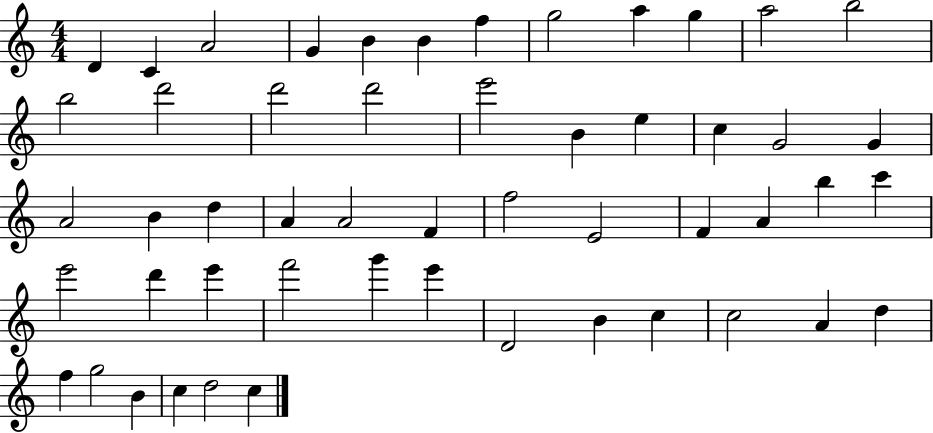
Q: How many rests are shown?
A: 0